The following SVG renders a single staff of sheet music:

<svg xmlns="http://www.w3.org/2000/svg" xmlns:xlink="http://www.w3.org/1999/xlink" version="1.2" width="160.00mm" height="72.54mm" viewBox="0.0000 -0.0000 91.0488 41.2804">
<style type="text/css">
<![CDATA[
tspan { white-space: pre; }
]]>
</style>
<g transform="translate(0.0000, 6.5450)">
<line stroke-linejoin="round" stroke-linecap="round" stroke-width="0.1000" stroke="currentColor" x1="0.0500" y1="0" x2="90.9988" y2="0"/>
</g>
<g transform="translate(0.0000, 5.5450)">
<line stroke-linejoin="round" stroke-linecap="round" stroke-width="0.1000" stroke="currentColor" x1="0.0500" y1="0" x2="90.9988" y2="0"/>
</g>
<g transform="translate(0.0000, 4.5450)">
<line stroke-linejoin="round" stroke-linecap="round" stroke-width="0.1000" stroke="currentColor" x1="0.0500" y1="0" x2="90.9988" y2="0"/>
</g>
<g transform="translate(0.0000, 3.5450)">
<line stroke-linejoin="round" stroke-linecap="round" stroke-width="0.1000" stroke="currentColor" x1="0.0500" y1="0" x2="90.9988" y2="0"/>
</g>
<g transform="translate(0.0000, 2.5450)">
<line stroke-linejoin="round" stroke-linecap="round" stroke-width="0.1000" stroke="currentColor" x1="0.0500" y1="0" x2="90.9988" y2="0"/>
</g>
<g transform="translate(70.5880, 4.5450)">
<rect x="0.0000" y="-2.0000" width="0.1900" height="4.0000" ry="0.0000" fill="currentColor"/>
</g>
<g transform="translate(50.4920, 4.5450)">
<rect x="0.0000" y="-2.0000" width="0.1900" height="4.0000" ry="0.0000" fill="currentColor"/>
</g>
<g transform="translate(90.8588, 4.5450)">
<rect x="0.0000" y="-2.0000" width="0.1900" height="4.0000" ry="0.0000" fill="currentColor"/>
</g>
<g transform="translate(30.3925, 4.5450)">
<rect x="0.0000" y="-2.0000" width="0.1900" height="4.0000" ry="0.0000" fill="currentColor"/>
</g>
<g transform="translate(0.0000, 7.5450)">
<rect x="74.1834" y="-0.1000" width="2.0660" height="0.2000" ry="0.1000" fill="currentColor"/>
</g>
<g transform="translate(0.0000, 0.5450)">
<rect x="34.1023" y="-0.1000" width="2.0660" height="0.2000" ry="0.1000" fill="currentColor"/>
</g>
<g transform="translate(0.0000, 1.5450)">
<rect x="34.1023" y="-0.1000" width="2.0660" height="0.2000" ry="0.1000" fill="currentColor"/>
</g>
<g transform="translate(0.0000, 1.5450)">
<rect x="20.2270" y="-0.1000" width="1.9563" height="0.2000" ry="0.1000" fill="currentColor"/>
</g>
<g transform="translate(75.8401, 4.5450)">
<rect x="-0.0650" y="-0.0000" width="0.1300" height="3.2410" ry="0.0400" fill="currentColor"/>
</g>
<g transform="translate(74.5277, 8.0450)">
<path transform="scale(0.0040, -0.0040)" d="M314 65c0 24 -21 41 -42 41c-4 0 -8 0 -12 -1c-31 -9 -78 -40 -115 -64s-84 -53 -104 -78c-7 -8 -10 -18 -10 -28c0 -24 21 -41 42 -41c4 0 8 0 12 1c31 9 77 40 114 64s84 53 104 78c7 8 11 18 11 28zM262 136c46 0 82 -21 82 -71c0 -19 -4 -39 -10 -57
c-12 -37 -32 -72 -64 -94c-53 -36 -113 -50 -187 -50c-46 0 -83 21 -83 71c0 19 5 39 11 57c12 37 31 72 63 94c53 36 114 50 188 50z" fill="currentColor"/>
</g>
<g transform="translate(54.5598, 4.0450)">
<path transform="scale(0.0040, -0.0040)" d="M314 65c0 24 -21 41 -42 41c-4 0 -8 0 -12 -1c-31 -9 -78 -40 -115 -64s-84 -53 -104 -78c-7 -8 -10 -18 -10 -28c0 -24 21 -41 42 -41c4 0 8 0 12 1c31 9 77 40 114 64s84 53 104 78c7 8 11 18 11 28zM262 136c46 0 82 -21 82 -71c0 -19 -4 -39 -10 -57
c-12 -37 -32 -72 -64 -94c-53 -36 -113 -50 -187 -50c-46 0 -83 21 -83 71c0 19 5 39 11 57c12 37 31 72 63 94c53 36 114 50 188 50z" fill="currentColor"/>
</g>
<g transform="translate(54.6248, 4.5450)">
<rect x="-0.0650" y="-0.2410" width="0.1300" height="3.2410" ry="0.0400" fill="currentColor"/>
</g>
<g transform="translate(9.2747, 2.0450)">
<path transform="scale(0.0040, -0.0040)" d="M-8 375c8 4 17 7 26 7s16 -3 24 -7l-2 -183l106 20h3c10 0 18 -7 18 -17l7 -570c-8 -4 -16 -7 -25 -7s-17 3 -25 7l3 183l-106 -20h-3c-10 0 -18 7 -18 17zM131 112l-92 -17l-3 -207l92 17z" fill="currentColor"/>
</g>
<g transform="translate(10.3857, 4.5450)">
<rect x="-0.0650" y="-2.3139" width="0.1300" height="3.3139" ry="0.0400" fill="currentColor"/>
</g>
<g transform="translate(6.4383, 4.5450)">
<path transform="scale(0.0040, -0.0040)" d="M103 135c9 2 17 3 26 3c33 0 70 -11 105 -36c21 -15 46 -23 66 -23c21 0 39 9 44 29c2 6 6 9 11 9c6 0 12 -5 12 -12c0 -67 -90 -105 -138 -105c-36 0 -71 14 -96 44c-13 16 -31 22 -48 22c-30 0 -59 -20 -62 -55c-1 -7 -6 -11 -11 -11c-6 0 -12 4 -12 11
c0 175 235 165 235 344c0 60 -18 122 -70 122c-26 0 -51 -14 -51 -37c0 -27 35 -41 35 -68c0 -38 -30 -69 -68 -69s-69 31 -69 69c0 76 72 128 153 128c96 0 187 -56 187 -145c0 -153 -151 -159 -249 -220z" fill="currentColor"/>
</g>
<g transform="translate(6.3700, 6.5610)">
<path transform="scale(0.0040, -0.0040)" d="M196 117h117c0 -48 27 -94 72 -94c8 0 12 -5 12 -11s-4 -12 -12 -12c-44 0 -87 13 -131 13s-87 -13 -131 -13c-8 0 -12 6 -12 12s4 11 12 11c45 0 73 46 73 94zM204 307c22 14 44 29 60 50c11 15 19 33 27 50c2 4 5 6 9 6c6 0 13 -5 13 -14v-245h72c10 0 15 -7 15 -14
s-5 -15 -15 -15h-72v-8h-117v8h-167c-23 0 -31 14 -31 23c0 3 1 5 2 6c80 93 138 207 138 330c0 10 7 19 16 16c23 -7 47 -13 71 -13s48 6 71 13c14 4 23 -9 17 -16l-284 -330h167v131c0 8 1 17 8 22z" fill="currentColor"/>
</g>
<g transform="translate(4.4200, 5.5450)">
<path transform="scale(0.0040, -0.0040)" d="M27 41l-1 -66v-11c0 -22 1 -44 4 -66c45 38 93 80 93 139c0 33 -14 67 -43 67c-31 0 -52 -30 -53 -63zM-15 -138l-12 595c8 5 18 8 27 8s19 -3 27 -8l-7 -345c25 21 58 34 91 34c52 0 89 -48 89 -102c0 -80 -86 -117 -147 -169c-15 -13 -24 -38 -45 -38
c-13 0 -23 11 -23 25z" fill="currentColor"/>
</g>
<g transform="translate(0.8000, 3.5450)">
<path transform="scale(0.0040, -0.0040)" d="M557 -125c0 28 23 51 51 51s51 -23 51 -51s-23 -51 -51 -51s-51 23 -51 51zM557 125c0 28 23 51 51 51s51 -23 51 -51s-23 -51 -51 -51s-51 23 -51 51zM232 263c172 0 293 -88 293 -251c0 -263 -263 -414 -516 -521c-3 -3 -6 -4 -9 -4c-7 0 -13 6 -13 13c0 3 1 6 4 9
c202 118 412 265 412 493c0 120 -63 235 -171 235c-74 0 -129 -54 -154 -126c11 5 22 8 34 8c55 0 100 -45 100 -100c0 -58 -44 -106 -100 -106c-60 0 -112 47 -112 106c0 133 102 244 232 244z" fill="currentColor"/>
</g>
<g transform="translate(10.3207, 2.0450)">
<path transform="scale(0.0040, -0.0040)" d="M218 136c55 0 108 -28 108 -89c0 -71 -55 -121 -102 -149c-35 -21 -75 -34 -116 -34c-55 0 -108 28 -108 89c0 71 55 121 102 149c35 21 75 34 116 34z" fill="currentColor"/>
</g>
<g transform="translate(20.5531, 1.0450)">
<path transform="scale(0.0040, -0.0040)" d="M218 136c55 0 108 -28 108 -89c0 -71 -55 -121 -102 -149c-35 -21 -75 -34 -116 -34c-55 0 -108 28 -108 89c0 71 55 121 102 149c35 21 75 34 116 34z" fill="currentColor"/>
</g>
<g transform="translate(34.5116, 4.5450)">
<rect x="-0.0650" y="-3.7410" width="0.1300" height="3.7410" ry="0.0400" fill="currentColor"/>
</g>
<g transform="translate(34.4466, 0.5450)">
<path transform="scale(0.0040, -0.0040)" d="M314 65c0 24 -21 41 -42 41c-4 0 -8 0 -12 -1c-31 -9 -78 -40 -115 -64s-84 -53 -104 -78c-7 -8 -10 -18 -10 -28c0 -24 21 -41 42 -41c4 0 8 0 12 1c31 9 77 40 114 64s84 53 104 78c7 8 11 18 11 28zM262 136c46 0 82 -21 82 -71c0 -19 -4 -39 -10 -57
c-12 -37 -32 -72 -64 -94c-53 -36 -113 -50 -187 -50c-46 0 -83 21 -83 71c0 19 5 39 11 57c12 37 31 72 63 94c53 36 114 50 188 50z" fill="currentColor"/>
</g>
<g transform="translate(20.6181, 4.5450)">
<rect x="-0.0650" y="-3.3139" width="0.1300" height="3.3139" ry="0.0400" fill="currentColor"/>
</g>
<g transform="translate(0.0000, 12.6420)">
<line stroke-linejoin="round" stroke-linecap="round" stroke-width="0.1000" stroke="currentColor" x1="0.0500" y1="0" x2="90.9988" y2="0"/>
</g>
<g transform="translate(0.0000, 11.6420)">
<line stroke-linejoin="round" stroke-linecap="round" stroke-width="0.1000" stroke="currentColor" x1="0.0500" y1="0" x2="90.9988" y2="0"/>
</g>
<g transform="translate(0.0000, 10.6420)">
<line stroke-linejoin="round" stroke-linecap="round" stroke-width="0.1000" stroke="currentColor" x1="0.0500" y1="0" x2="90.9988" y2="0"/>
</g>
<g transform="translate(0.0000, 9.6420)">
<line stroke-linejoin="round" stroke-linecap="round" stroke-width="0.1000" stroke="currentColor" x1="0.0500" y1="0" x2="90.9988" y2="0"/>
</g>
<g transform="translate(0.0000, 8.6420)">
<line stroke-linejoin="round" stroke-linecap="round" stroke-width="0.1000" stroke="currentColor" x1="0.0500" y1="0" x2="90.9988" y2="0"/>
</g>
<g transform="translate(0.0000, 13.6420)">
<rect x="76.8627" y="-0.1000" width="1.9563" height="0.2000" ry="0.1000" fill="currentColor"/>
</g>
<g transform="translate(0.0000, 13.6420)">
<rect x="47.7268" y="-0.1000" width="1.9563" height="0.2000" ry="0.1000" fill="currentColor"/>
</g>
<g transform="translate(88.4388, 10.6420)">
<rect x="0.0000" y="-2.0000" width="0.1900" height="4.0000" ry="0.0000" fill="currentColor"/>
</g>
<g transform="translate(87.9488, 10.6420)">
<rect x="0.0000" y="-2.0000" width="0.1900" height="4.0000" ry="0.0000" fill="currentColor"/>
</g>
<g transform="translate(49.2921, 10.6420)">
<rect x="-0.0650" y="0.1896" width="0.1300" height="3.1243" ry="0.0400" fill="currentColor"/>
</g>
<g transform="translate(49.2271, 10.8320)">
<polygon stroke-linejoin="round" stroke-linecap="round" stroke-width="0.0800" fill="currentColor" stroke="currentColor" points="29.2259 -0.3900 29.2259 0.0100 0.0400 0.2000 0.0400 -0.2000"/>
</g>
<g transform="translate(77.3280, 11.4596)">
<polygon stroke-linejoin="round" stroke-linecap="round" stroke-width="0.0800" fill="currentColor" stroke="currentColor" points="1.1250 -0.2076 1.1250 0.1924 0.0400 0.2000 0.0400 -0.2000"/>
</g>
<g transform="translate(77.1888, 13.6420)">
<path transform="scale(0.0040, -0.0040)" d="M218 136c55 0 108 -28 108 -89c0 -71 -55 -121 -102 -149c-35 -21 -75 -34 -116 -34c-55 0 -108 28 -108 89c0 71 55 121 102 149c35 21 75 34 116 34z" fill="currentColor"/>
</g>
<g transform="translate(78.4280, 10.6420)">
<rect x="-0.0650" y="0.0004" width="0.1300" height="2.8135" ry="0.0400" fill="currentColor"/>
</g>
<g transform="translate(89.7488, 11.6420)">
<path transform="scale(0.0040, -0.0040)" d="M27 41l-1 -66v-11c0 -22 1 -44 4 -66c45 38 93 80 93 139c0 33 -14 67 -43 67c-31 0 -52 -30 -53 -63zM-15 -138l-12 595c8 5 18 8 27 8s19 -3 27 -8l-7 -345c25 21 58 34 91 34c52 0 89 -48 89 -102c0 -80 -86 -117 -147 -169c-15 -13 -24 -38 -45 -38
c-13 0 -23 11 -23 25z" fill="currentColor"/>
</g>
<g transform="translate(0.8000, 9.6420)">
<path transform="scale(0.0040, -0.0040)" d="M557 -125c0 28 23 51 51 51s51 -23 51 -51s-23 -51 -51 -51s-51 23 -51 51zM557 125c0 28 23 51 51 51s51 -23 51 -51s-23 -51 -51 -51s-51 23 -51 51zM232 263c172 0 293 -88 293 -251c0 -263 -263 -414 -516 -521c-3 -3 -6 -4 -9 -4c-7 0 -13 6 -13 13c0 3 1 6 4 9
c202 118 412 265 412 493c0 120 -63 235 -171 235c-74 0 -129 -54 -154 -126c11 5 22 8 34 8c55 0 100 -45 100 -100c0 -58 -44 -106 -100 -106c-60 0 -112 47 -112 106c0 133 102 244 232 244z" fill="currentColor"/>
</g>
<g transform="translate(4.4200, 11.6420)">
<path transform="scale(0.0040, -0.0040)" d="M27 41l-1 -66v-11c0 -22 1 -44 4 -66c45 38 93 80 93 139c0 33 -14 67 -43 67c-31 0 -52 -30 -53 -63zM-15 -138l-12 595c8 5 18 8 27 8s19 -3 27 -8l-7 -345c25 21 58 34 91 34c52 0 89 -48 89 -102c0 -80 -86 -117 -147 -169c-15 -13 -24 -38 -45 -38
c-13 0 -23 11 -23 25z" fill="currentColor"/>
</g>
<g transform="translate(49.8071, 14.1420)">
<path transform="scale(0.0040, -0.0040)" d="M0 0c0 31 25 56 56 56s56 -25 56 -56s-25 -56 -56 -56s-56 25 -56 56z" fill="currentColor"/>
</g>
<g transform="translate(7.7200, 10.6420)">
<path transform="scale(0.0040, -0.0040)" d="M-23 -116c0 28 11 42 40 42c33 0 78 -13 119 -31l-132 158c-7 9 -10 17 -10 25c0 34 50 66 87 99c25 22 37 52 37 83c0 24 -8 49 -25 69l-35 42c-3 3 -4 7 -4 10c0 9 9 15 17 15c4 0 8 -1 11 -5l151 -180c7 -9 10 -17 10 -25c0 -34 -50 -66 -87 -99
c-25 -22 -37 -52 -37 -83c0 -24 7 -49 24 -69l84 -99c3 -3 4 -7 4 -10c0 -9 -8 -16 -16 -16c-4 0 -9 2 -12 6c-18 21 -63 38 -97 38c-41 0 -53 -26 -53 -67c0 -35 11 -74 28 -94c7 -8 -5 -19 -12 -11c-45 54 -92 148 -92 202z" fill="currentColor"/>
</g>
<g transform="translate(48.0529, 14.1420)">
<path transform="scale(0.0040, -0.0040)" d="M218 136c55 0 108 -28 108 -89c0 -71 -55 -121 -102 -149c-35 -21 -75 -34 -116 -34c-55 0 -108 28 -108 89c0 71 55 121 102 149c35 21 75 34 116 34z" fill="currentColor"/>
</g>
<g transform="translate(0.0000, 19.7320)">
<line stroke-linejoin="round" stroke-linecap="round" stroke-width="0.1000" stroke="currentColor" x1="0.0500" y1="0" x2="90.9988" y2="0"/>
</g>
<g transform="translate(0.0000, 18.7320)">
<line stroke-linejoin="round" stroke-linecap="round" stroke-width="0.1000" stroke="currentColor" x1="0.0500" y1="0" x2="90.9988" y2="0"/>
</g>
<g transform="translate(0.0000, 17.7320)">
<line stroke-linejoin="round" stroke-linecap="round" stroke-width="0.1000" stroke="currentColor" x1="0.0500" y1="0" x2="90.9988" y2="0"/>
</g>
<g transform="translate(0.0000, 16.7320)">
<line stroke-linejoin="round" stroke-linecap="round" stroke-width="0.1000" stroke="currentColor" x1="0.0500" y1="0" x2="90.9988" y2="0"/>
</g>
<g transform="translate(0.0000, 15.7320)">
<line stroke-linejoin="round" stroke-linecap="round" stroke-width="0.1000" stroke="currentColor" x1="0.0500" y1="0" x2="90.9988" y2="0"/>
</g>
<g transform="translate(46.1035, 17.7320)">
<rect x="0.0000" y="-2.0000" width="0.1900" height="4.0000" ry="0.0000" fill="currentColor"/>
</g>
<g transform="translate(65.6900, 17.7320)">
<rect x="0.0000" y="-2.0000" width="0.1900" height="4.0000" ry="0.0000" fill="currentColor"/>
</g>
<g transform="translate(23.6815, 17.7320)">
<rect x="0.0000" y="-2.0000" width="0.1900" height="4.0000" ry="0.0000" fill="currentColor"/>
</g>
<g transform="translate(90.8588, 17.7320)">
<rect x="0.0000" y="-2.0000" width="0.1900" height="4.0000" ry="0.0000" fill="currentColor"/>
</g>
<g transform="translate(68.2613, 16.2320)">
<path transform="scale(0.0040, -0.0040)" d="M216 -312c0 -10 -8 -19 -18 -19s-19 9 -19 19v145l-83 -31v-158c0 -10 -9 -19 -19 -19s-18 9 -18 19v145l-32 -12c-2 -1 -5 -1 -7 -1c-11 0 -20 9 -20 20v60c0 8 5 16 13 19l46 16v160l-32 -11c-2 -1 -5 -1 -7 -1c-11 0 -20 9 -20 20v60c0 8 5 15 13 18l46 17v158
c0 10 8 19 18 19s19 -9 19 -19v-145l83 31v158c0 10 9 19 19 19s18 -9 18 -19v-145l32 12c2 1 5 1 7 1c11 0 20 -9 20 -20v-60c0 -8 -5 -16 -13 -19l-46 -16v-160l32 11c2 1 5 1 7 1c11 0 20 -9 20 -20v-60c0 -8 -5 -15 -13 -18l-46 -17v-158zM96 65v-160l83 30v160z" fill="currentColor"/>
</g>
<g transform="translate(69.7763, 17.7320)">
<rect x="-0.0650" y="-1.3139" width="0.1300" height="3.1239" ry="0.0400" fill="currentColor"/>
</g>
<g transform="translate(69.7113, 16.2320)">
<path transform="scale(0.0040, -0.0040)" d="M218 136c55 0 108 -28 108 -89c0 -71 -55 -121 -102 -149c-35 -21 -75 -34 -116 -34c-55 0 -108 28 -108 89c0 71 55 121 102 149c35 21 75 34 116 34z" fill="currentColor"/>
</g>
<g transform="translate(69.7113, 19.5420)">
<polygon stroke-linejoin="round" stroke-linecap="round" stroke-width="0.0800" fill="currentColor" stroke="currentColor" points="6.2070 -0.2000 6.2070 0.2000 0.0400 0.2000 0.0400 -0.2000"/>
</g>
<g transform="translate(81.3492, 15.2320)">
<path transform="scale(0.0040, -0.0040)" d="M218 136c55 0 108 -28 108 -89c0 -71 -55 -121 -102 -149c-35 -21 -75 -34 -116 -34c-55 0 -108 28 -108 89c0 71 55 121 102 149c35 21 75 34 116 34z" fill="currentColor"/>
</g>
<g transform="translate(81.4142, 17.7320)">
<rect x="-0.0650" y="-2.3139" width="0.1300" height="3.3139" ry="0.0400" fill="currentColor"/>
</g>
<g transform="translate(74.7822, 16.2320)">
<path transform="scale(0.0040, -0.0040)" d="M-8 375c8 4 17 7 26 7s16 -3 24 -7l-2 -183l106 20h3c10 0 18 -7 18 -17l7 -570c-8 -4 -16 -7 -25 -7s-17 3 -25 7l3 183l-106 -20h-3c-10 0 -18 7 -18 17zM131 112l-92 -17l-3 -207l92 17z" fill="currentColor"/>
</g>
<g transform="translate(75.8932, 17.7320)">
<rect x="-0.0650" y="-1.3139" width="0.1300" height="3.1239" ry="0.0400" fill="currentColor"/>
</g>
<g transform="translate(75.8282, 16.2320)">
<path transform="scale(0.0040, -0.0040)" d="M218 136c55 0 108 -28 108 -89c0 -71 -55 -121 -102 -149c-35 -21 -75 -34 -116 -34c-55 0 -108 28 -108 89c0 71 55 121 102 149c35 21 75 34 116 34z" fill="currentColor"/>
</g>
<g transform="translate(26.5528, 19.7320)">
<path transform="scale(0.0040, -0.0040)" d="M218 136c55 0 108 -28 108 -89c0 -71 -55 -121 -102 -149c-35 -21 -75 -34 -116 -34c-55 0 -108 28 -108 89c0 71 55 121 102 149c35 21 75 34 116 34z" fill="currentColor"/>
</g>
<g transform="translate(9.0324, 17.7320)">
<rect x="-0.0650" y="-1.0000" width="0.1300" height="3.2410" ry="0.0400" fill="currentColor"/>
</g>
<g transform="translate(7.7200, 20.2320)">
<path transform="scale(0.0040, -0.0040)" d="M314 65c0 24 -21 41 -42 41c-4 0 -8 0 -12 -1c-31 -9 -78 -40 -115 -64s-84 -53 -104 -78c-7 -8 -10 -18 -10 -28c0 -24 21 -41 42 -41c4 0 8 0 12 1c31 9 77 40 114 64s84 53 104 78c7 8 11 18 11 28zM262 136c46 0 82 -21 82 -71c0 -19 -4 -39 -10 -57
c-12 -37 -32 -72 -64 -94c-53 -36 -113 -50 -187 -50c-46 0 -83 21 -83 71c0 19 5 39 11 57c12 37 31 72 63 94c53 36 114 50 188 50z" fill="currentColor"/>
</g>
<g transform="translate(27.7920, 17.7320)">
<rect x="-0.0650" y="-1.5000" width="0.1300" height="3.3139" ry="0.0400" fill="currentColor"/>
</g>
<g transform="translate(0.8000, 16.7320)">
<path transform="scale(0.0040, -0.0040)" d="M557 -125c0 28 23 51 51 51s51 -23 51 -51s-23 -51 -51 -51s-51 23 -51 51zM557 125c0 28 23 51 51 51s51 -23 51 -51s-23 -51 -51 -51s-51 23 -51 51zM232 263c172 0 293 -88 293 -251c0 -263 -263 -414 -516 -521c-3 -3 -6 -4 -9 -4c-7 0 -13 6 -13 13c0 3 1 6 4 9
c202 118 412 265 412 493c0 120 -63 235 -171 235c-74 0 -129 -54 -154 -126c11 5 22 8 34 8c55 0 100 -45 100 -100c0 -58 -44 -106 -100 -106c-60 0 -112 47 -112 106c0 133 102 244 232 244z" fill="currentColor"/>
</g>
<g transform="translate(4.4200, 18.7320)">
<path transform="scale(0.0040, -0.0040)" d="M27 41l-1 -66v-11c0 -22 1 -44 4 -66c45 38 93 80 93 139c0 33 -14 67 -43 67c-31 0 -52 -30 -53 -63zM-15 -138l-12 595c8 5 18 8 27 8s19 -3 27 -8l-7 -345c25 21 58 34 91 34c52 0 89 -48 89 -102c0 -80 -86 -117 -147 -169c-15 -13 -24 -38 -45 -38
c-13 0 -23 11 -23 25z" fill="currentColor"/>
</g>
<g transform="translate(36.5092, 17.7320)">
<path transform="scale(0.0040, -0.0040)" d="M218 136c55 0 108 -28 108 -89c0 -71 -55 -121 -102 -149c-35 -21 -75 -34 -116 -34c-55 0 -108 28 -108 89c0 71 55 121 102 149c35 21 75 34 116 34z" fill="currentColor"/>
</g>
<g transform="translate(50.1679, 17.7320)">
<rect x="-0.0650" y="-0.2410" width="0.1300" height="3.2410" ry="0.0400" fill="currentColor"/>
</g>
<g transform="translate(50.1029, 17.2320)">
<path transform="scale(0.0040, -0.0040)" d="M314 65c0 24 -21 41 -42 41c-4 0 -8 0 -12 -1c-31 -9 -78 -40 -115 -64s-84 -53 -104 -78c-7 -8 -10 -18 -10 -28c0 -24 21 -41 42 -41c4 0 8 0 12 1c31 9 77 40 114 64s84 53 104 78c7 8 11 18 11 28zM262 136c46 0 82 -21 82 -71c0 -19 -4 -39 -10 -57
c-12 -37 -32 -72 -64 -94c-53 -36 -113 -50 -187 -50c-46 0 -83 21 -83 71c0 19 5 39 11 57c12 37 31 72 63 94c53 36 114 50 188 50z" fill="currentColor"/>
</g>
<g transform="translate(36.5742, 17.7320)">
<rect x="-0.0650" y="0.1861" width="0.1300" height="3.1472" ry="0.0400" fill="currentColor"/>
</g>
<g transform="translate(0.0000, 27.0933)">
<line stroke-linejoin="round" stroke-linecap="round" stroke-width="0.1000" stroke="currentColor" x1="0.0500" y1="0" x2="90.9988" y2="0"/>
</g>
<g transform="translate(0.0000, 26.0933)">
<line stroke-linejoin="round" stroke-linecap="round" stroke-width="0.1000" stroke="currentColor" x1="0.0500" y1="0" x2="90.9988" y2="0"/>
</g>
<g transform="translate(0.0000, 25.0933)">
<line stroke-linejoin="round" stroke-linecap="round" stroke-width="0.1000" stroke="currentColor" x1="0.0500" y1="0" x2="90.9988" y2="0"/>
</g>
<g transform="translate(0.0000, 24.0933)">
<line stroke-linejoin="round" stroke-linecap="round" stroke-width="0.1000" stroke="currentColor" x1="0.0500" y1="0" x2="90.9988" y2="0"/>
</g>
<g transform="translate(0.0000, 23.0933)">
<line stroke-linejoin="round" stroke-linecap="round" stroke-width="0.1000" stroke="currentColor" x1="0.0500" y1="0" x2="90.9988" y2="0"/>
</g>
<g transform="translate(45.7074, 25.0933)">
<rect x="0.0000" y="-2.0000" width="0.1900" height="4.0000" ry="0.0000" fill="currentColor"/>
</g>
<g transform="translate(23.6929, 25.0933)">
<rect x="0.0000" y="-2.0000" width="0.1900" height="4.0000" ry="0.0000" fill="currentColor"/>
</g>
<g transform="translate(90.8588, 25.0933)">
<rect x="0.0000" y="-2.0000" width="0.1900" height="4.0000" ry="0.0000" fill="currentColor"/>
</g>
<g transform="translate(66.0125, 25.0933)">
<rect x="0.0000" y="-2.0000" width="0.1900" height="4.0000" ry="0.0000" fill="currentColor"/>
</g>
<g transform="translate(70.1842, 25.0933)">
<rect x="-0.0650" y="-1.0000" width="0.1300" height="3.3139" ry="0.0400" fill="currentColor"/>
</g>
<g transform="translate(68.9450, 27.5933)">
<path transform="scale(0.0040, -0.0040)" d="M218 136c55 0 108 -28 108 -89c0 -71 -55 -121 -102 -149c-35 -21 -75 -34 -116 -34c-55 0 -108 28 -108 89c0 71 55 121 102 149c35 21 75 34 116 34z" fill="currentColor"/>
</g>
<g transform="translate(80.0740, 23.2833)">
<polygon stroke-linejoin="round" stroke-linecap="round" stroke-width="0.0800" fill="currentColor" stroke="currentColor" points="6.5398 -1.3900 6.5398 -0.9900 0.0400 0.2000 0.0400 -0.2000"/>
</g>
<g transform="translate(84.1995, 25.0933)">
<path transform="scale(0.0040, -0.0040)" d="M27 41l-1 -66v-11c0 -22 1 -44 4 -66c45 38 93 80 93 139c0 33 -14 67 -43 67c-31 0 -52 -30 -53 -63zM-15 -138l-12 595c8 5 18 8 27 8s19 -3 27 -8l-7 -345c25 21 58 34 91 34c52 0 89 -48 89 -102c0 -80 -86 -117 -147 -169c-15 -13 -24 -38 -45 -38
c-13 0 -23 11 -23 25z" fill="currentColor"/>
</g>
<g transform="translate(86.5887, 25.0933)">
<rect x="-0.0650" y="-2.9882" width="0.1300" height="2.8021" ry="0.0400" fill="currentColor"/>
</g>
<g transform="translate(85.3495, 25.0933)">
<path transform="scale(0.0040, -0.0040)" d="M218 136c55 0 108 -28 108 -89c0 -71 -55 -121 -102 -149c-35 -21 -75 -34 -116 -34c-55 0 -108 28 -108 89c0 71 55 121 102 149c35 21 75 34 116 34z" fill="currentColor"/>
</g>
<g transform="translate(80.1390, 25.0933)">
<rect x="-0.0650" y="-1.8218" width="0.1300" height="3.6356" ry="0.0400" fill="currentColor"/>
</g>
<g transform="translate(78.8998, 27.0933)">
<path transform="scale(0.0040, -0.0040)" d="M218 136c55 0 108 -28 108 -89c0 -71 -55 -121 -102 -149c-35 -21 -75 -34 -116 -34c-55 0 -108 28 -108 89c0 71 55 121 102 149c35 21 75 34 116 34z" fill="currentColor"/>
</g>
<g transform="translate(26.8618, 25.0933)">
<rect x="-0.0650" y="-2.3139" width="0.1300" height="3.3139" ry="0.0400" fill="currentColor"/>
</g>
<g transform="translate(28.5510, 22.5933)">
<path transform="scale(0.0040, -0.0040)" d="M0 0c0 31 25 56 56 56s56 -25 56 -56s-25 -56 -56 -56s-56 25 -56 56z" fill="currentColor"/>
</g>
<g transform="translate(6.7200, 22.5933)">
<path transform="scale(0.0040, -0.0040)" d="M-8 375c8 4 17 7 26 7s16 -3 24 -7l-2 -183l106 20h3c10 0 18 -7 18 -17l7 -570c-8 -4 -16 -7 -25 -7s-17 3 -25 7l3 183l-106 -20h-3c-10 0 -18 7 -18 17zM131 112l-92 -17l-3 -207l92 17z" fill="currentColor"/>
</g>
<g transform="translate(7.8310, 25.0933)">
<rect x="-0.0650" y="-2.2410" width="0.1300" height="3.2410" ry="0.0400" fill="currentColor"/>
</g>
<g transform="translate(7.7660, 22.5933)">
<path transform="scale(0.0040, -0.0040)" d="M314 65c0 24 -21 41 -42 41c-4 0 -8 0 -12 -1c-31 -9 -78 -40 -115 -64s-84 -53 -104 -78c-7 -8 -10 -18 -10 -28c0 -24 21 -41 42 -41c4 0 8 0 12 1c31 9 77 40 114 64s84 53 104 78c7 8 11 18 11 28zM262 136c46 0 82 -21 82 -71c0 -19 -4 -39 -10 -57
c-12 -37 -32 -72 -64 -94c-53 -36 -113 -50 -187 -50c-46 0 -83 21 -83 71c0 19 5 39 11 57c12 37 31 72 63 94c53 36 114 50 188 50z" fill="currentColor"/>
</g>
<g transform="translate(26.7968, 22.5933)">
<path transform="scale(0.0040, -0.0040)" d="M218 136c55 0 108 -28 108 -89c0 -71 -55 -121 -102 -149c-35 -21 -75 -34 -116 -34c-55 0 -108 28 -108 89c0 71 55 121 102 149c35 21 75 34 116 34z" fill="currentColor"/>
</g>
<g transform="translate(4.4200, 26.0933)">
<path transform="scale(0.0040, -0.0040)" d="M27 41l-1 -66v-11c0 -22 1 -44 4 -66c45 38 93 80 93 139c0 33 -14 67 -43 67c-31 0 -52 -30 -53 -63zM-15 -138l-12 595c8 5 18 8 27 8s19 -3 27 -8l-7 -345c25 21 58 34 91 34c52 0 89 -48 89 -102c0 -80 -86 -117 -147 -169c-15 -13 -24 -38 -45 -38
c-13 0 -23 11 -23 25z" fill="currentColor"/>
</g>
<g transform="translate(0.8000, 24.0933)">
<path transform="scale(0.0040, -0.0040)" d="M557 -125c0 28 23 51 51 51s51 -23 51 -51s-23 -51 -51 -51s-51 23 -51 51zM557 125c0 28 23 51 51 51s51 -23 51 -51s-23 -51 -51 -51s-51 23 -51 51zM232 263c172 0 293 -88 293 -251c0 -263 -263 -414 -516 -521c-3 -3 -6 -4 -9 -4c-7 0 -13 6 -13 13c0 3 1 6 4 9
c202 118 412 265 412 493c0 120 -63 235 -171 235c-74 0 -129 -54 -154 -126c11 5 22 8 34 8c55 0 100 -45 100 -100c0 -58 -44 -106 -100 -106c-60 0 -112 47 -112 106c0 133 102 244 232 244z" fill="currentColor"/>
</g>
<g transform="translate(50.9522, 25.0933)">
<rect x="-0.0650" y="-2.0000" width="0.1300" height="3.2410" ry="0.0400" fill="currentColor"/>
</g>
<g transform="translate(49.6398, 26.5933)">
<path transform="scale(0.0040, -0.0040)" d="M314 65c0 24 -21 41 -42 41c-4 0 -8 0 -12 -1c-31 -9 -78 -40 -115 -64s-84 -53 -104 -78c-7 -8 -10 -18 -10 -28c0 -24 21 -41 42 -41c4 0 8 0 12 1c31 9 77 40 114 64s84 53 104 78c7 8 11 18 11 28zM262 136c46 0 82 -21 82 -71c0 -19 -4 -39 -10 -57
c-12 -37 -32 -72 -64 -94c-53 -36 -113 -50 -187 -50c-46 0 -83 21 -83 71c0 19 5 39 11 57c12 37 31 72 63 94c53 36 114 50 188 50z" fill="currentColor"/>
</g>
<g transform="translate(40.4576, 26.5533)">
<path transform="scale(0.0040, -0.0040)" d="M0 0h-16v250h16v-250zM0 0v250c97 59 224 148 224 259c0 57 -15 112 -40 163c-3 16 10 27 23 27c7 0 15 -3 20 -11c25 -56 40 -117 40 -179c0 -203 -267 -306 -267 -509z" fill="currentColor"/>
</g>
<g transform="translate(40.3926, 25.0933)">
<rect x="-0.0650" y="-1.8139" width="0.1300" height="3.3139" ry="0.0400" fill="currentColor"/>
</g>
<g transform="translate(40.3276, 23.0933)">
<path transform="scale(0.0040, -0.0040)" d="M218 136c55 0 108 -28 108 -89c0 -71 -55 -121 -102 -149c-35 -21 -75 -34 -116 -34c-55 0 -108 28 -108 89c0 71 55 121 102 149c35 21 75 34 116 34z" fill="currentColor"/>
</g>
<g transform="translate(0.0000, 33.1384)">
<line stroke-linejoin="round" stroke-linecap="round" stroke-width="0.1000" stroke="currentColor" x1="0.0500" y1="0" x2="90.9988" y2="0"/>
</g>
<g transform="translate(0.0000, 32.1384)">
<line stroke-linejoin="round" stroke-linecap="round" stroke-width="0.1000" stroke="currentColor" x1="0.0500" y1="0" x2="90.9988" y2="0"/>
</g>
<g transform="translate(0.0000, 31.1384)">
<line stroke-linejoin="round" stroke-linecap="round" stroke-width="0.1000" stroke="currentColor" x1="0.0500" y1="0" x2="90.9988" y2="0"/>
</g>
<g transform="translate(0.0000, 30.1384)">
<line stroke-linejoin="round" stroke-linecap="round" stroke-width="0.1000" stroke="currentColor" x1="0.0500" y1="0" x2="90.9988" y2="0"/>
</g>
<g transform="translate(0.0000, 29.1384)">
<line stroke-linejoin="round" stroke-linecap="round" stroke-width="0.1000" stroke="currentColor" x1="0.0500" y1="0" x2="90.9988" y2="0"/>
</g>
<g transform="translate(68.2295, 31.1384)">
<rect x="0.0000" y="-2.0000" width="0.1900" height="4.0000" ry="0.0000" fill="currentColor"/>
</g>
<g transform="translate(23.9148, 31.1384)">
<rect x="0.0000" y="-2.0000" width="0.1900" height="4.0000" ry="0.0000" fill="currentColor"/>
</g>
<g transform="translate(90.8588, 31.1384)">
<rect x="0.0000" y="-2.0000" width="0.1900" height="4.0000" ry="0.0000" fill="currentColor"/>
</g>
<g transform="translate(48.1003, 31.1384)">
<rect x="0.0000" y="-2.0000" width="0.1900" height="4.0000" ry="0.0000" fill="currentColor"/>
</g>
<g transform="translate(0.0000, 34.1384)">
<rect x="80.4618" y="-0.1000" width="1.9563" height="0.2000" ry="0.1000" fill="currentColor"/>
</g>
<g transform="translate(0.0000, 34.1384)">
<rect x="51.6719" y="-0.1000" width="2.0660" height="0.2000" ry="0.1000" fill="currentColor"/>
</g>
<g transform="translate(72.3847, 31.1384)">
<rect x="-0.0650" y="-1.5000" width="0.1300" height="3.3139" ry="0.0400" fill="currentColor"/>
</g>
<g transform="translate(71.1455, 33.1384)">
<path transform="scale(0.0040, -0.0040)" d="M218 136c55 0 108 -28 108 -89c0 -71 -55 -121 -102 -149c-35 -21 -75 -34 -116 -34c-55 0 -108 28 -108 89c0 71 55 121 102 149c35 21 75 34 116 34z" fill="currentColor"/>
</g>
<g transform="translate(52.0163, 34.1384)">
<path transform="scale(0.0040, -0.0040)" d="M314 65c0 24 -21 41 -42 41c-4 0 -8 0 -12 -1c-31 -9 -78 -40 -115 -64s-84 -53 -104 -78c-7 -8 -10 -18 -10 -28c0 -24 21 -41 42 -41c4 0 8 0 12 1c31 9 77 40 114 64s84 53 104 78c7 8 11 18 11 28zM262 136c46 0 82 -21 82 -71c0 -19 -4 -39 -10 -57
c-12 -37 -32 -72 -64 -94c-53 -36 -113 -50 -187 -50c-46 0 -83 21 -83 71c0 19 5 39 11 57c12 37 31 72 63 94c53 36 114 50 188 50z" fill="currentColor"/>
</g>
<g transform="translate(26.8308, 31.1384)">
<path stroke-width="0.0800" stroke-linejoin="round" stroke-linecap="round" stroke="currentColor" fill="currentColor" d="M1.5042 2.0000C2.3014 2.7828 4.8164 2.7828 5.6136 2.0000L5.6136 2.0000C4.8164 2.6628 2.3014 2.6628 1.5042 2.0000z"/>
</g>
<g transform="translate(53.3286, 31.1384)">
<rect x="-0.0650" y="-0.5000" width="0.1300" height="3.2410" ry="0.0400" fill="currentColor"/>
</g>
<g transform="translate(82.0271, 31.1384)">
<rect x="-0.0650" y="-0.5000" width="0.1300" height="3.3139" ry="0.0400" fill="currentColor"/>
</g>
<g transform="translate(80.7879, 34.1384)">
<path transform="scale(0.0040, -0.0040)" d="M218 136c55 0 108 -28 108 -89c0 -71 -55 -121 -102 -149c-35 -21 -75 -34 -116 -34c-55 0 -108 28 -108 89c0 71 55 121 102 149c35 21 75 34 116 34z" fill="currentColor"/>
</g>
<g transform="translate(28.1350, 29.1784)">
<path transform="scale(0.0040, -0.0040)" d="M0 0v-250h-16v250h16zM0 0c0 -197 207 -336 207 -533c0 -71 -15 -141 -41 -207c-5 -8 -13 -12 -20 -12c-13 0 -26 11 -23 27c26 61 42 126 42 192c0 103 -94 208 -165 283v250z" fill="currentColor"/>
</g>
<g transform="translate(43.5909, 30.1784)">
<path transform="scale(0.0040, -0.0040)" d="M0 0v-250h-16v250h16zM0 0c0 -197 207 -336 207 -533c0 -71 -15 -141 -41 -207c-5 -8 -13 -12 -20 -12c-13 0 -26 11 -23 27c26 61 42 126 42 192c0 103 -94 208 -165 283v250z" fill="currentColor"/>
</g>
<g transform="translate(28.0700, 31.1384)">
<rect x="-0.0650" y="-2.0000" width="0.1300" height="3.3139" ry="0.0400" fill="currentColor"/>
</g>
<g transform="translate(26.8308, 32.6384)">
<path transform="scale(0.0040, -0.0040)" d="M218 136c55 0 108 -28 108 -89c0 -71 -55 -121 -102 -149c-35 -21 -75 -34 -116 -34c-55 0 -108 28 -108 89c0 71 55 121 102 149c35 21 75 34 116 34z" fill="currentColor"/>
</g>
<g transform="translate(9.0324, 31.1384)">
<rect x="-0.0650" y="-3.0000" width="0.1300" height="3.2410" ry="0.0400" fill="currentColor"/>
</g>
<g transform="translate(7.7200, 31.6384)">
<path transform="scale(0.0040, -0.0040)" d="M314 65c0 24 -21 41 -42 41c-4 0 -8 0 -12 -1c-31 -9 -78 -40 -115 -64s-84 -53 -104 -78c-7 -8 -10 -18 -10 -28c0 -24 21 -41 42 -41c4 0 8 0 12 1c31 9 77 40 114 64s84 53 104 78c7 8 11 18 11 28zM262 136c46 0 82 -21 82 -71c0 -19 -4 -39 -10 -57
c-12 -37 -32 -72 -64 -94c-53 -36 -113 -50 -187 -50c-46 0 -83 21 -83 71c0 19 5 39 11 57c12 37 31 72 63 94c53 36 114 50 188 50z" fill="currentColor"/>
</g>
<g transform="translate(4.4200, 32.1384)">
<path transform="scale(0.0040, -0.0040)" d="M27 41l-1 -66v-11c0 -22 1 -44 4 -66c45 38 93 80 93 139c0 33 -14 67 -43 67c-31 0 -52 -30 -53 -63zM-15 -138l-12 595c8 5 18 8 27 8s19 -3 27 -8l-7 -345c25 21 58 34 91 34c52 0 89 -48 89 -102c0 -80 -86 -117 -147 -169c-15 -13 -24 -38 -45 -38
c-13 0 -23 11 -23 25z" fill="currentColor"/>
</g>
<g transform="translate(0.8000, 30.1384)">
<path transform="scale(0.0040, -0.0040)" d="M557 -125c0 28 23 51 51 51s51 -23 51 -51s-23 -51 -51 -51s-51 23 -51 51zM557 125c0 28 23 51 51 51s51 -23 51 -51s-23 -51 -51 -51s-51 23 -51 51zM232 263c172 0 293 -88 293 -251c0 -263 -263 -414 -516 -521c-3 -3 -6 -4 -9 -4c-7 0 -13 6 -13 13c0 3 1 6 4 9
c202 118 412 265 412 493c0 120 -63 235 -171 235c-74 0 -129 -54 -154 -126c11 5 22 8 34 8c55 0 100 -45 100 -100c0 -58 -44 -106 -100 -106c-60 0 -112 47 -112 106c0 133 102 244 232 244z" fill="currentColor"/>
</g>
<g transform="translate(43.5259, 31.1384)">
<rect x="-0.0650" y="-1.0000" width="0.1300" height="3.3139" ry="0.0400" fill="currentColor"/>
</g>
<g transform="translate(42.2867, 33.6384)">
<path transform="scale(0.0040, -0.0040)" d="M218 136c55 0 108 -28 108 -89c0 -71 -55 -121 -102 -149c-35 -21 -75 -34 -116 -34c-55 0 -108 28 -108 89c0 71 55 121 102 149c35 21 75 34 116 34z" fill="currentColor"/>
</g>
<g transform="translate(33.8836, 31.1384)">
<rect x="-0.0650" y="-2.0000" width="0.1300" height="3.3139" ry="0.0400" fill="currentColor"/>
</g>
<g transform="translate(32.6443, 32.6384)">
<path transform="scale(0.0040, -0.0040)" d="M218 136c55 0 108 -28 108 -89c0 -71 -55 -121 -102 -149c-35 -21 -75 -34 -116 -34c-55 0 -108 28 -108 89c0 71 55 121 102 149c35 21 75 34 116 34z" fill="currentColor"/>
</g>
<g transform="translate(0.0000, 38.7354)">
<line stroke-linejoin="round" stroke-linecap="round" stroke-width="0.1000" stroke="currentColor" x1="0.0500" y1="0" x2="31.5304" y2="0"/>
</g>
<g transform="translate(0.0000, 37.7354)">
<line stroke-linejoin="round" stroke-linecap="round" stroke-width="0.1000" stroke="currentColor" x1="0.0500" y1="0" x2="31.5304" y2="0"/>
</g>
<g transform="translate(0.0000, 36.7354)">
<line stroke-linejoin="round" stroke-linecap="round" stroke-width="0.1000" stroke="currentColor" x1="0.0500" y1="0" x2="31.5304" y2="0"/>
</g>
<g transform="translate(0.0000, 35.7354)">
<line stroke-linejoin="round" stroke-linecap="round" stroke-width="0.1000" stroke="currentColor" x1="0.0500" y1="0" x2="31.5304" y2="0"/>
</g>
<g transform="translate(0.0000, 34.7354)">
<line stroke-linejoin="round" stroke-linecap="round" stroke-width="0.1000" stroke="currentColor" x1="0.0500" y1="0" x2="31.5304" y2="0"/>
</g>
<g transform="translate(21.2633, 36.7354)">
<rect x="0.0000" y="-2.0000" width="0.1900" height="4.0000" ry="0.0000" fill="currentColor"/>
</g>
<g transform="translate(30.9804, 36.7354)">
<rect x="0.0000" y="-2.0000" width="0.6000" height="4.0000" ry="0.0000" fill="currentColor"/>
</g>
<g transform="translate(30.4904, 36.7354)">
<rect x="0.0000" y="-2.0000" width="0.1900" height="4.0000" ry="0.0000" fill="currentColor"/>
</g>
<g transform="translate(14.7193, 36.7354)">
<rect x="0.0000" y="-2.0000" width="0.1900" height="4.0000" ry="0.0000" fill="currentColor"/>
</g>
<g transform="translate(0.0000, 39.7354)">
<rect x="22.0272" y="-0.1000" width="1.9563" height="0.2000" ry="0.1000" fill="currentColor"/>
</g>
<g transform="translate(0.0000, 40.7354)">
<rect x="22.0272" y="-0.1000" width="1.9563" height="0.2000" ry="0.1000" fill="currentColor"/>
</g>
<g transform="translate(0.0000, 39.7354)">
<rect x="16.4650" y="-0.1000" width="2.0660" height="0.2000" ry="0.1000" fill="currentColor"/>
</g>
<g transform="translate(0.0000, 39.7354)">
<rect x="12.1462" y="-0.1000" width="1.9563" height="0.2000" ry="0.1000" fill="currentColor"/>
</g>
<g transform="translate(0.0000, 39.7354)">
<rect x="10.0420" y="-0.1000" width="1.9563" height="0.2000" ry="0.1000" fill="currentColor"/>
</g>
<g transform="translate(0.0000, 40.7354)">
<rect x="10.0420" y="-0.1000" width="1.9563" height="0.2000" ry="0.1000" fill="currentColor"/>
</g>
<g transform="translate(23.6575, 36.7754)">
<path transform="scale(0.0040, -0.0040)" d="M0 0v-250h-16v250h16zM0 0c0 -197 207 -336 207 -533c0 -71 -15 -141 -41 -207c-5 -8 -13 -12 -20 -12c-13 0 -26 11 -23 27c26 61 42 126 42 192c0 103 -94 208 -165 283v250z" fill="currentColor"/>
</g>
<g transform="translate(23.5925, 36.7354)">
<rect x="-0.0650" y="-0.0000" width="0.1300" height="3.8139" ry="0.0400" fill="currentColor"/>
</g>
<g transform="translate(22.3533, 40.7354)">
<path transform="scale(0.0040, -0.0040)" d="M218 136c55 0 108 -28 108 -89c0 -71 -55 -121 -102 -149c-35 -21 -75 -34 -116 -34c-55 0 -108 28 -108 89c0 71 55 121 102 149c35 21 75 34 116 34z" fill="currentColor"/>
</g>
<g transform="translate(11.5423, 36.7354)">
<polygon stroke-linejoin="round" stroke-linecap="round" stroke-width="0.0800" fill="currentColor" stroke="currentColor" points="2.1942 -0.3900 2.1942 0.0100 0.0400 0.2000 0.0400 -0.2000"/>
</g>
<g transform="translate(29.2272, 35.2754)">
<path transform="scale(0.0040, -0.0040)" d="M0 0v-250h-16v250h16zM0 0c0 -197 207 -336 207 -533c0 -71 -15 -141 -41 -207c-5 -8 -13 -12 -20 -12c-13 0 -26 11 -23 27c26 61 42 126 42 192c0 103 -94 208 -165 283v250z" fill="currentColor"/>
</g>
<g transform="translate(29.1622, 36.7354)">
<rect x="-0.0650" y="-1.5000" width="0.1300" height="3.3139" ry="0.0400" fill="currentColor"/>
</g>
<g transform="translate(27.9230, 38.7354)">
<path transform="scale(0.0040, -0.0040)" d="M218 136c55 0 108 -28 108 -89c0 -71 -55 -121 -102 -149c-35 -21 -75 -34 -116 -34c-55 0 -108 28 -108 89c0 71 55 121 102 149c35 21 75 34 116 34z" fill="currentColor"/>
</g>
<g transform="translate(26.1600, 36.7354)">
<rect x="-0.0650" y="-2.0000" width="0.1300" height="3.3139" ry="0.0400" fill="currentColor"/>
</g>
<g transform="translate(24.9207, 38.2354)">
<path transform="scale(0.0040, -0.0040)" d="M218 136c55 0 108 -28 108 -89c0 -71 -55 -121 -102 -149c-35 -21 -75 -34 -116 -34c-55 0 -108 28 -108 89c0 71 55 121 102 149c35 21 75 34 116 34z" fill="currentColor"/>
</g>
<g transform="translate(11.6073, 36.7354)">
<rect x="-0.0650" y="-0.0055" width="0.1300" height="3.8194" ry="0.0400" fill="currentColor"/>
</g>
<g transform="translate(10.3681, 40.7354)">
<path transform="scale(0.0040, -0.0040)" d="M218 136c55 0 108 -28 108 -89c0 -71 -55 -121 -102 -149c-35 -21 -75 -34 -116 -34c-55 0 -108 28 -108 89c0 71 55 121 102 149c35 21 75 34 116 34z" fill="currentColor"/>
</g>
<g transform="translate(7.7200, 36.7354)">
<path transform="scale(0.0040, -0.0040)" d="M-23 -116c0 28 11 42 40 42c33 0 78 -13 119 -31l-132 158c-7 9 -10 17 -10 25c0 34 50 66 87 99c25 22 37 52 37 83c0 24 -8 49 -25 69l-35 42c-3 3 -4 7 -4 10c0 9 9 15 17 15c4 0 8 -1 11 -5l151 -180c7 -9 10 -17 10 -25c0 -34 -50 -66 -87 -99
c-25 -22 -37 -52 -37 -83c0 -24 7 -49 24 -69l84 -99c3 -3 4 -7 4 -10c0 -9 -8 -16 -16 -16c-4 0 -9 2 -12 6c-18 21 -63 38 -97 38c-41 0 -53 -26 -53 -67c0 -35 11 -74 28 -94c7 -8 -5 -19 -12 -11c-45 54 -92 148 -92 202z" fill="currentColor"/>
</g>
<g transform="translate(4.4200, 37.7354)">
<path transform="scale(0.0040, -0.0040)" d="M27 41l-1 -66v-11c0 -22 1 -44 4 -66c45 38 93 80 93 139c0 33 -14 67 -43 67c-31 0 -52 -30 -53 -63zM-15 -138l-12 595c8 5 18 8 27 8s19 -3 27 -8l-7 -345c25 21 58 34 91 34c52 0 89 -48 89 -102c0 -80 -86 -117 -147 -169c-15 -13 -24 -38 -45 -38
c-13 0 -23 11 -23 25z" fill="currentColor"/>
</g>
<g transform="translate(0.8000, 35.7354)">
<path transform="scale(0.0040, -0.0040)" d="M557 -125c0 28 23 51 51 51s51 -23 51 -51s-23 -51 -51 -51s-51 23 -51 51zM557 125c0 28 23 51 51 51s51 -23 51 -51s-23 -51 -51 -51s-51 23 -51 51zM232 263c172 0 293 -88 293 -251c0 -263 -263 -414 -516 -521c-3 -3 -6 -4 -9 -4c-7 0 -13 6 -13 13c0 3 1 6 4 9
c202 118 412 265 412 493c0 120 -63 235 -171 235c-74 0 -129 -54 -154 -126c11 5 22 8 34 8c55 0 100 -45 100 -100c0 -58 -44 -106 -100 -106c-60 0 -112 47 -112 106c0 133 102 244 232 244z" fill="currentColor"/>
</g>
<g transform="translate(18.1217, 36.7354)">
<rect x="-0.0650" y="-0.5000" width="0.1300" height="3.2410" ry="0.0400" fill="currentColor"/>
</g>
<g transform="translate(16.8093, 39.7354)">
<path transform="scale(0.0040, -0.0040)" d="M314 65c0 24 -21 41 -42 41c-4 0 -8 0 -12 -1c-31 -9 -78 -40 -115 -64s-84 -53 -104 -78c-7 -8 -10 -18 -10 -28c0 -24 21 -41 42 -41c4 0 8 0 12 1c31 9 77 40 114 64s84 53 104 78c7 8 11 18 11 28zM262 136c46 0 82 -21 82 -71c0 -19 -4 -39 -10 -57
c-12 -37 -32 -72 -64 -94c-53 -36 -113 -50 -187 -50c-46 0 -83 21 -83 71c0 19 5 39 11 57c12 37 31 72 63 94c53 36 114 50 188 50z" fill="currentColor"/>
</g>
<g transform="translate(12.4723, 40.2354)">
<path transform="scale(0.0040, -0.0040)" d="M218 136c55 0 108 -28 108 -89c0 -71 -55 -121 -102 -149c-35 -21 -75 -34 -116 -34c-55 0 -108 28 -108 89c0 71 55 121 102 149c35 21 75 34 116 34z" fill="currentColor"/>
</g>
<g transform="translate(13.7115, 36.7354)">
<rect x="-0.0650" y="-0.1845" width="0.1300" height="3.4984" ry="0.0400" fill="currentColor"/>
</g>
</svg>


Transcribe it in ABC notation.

X:1
T:
M:2/4
L:1/8
K:F clef=bass
=B,2 D2 | E4 | E,4 | D,,4 |
z2 D,,3/2 E,,/2 ||
K:F clef=bass
F,,4 | G,,2 D,2 | E,4 | ^G, =G, B,2 |
=B,4 | B,3 A, | A,,4 | F,,2 G,, _D, |
C,4 | A,,- A,,2 F,, | E,,4 | G,,2 E,,2 |
z2 C,, D,, | E,,4 | C,, A,,2 G,, |]